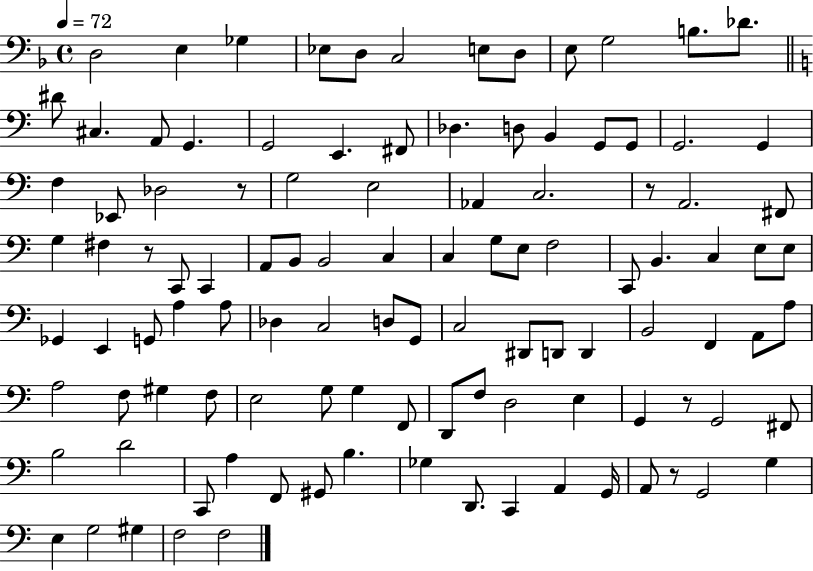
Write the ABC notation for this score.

X:1
T:
M:C
L:1/8
Q:1/4=72
K:F clef=bass
D,4 E,2 _G,2 | _E, D, C,4 =E, D, | E, G,4 =B,3/2 _D3/2 ||
K:C clef=bass
^D ^C,3 A,, G,,3 | G,,4 E,,3 ^F,, | _D,3 =D, B,,2 G,, G,, | G,,6 G,,2 |
F,2 _E,, _D,4 z | G,4 E,4 | _A,,2 C,6 | z A,,6 ^F,, |
G,2 ^F,2 z C,, C,,2 | A,, B,, B,,4 C,2 | C,2 G, E, F,4 | C,, B,,3 C,2 E, E, |
_G,,2 E,,2 =G,, A,2 A, | _D,2 C,4 =D, G,, | C,4 ^D,, =D,, =D,,2 | B,,4 F,,2 A,, A, |
A,4 F, ^G,2 F, | E,4 G, G,2 F,, | D,, F, D,4 E,2 | G,,2 z G,,4 ^F,, |
B,4 D4 | C,, A,2 F,, ^G,, B,3 | _G,2 D,,3/2 C,,2 A,,2 =G,,/2 | A,, z G,,4 G,2 |
E,2 G,4 ^G,2 | F,4 F,4 |]